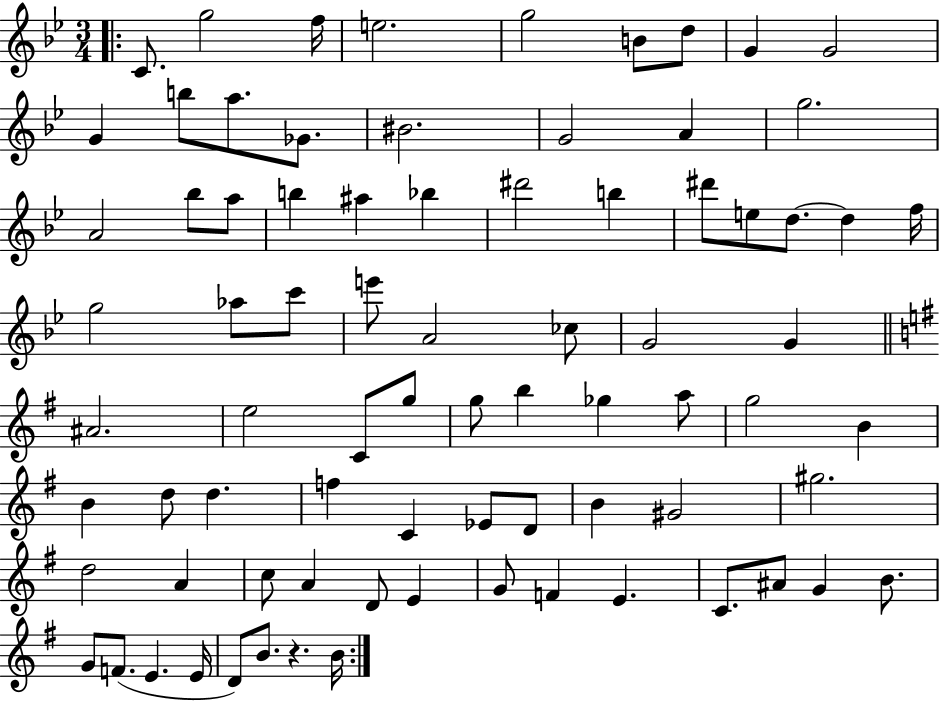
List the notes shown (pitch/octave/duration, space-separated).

C4/e. G5/h F5/s E5/h. G5/h B4/e D5/e G4/q G4/h G4/q B5/e A5/e. Gb4/e. B#4/h. G4/h A4/q G5/h. A4/h Bb5/e A5/e B5/q A#5/q Bb5/q D#6/h B5/q D#6/e E5/e D5/e. D5/q F5/s G5/h Ab5/e C6/e E6/e A4/h Cb5/e G4/h G4/q A#4/h. E5/h C4/e G5/e G5/e B5/q Gb5/q A5/e G5/h B4/q B4/q D5/e D5/q. F5/q C4/q Eb4/e D4/e B4/q G#4/h G#5/h. D5/h A4/q C5/e A4/q D4/e E4/q G4/e F4/q E4/q. C4/e. A#4/e G4/q B4/e. G4/e F4/e. E4/q. E4/s D4/e B4/e. R/q. B4/s